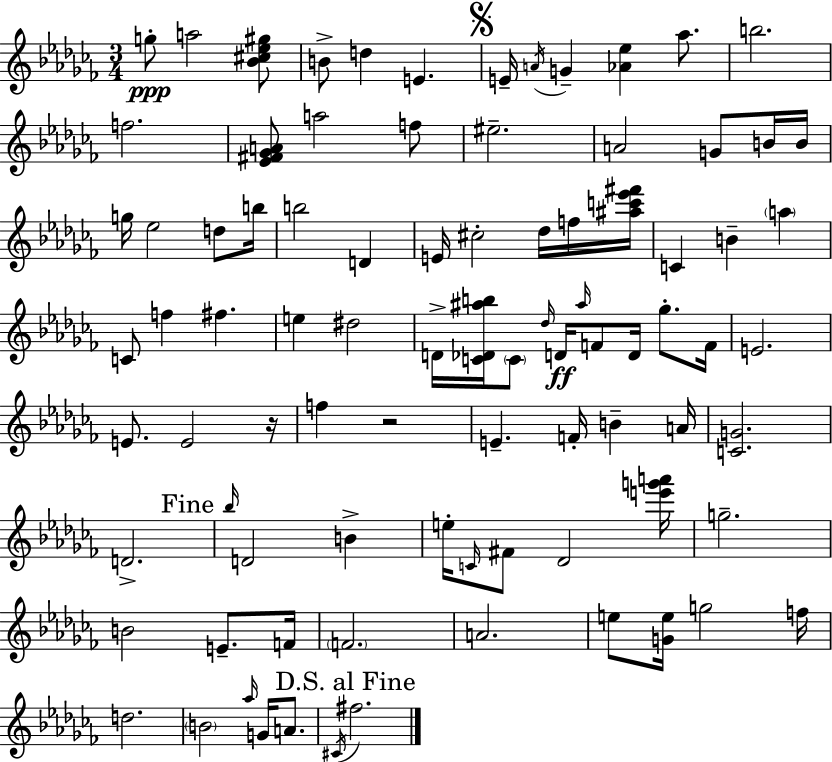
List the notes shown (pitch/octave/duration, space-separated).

G5/e A5/h [Bb4,C#5,Eb5,G#5]/e B4/e D5/q E4/q. E4/s {A4/s} G4/q [Ab4,Eb5]/q Ab5/e. B5/h. F5/h. [Eb4,F#4,Gb4,A4]/e A5/h F5/e E#5/h. A4/h G4/e B4/s B4/s G5/s Eb5/h D5/e B5/s B5/h D4/q E4/s C#5/h Db5/s F5/s [A#5,C6,Eb6,F#6]/s C4/q B4/q A5/q C4/e F5/q F#5/q. E5/q D#5/h D4/s [C4,Db4,A#5,B5]/s C4/e {Db5/s} D4/s {A#5/s} F4/e D4/s Gb5/e. F4/s E4/h. E4/e. E4/h R/s F5/q R/h E4/q. F4/s B4/q A4/s [C4,G4]/h. D4/h. {Bb5/s} D4/h B4/q E5/s {C4/s} F#4/e Db4/h [E6,G6,A6]/s G5/h. B4/h E4/e. F4/s F4/h. A4/h. E5/e [G4,E5]/s G5/h F5/s D5/h. B4/h {Ab5/s} G4/s A4/e. {C#4/s} F#5/h.